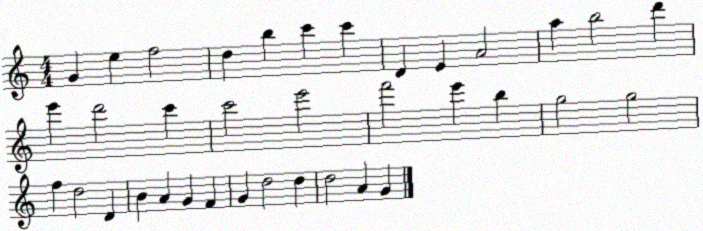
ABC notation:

X:1
T:
M:4/4
L:1/8
K:C
G2 e2 f4 | d2 b2 c'2 c'2 | D2 E2 A4 | a2 b4 d'2 |
e'2 d'4 c'2 | c'4 e'4 | f'4 e'2 b2 | g4 g4 |
f2 d4 D2 | B2 A2 G2 F2 | G2 d4 d2 | d4 A2 G2 |]